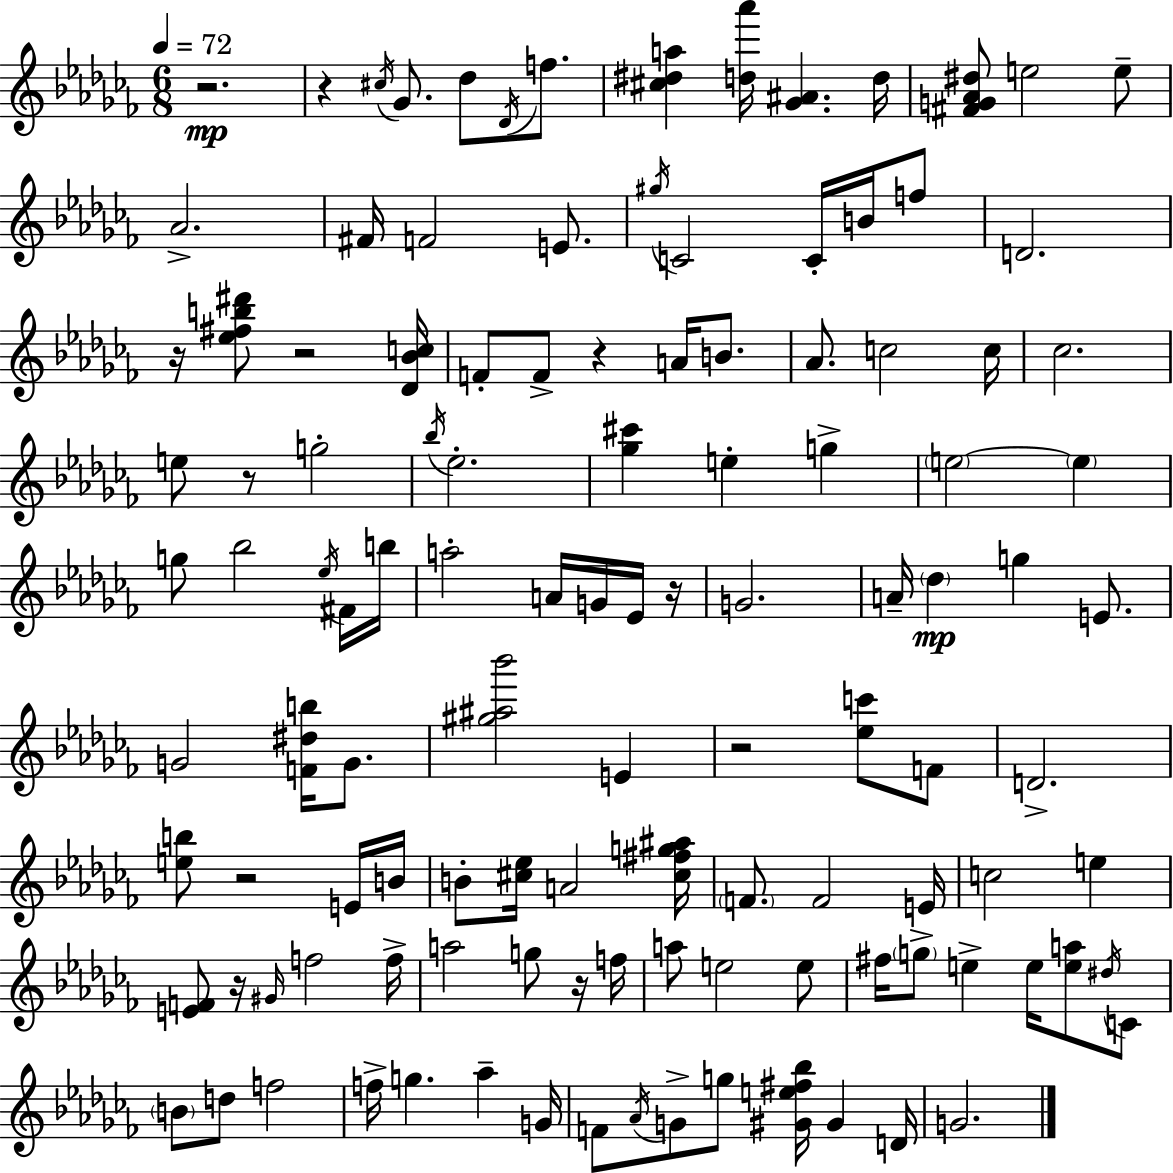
{
  \clef treble
  \numericTimeSignature
  \time 6/8
  \key aes \minor
  \tempo 4 = 72
  r2.\mp | r4 \acciaccatura { cis''16 } ges'8. des''8 \acciaccatura { des'16 } f''8. | <cis'' dis'' a''>4 <d'' aes'''>16 <ges' ais'>4. d''16 | <fis' g' aes' dis''>8 e''2 e''8-- | \break aes'2.-> | fis'16 f'2 e'8. | \acciaccatura { gis''16 } c'2 c'16-. b'16 f''8 | d'2. | \break r16 <ees'' fis'' b'' dis'''>8 r2 <des' bes' c''>16 | f'8-. f'8-> r4 a'16 b'8. | aes'8. c''2 c''16 | ces''2. | \break e''8 r8 g''2-. | \acciaccatura { bes''16 } ees''2.-. | <ges'' cis'''>4 e''4-. g''4-> | \parenthesize e''2~ \parenthesize e''4 | \break g''8 bes''2 \acciaccatura { ees''16 } fis'16 b''16 | a''2-. a'16 g'16 ees'16 r16 | g'2. | a'16-- \parenthesize des''4\mp g''4 e'8. | \break g'2 <f' dis'' b''>16 g'8. | <gis'' ais'' bes'''>2 e'4 | r2 <ees'' c'''>8 f'8 | d'2.-> | \break <e'' b''>8 r2 e'16 b'16 | b'8-. <cis'' ees''>16 a'2 <cis'' fis'' g'' ais''>16 | \parenthesize f'8. f'2 e'16 | c''2 e''4 | \break <e' f'>8 r16 \grace { gis'16 } f''2 f''16-> | a''2 g''8 r16 f''16 | a''8 e''2 e''8 | fis''16 \parenthesize g''8-> e''4-> e''16 <e'' a''>8 \acciaccatura { dis''16 } c'8 | \break \parenthesize b'8 d''8 f''2 | f''16-> g''4. aes''4-- g'16 | f'8 \acciaccatura { aes'16 } g'8-> g''8 <gis' e'' fis'' bes''>16 gis'4 d'16 | g'2. | \break \bar "|."
}